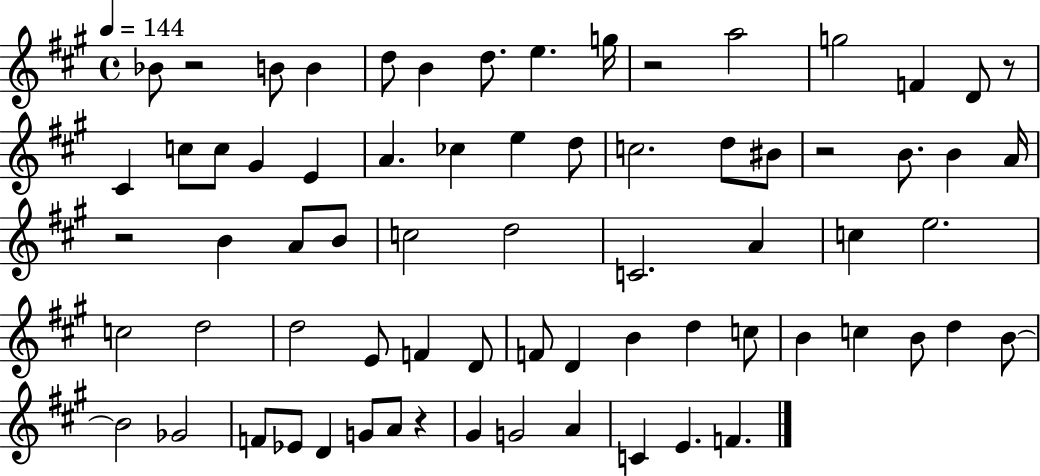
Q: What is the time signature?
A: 4/4